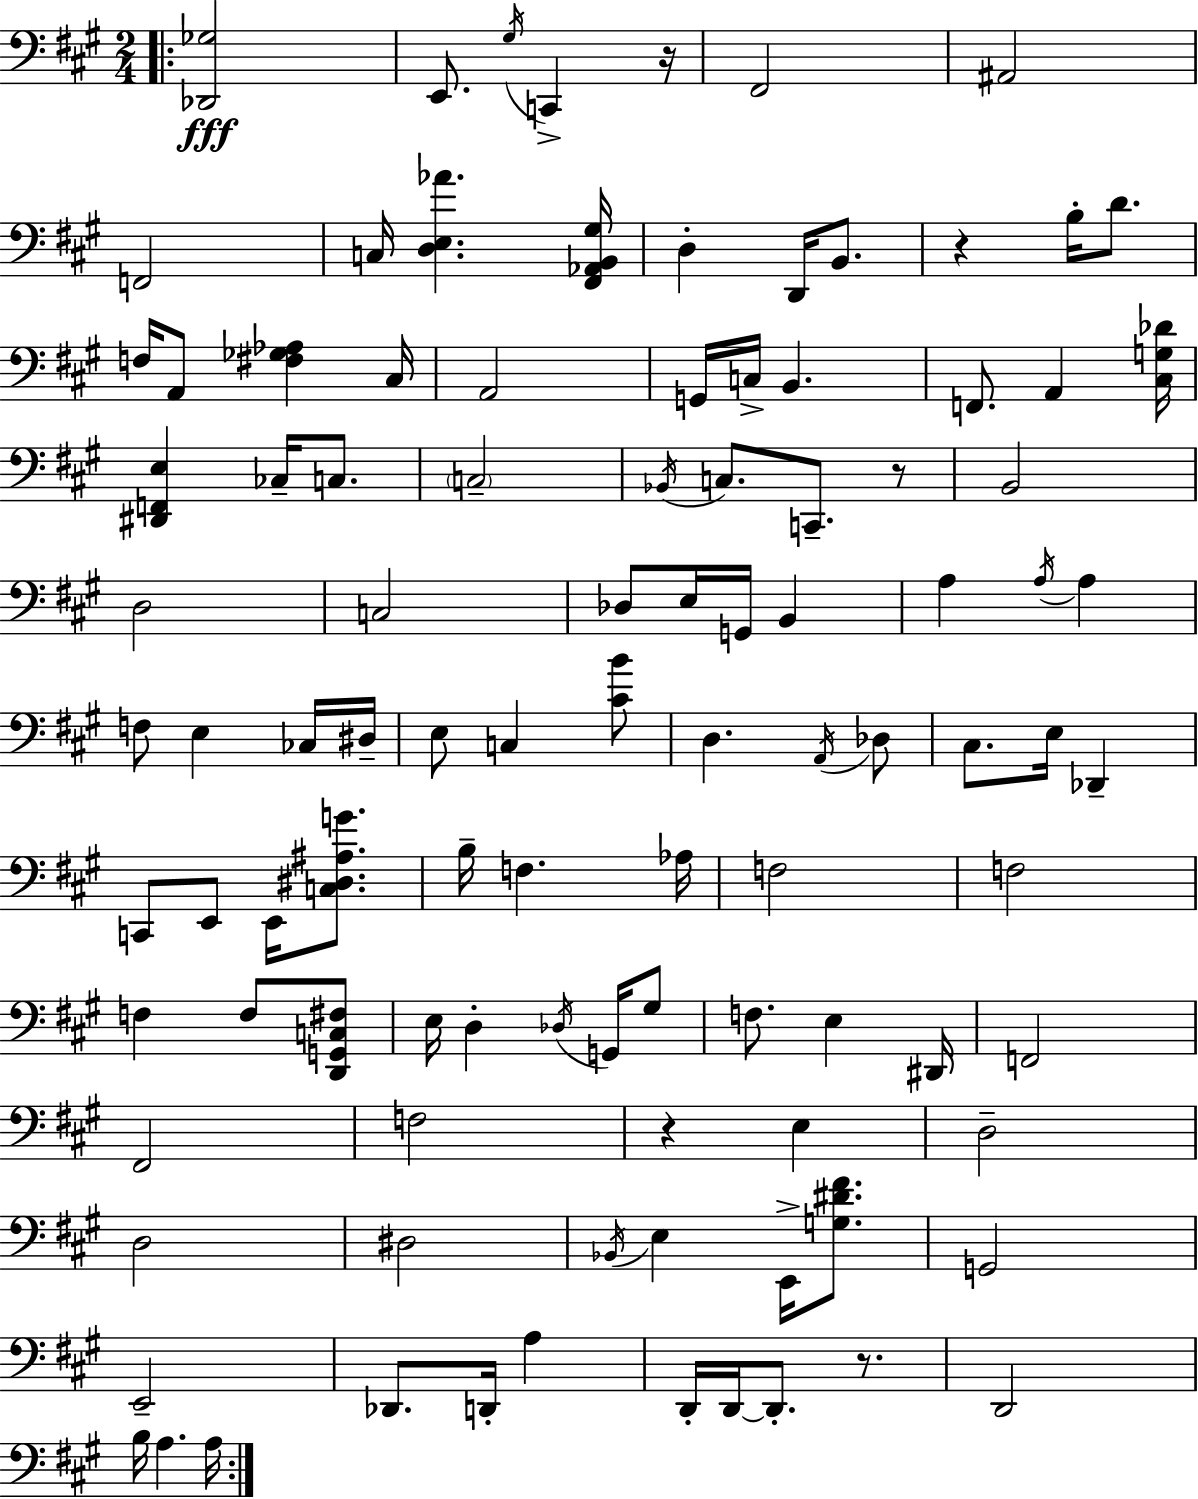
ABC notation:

X:1
T:
M:2/4
L:1/8
K:A clef=bass
|: !fff![_D,,_G,]4 | E,,3/2 {/G,/2} !accent!=C,,2 z/2 | F,,4 | ^A,,4 |
=F,,4 | =C,/2 [D,E,_A]3 [F,,_A,,B,,G,]/2 | .D,2 D,,/2 B,,3/2 | z2 .B,/2 D3/2 |
=F,/2 A,, [^F,_G,_A,]2 C,/2 | A,,4 | =G,,/2 !accent!=C,/2 B,,3 | =F,,3/2 A,,2 [C,=G,_D]/2 |
[^D,,=F,,E,]2 !tenuto!_C,/2 =C,3/2 | !tenuto!=C,4 | {/_B,,/2} =C,3/2 !tenuto!=C,,3/2 z | B,,4 |
D,4 | =C,4 | _D, E,/2 =G,,/2 B,,2 | A,2 {/A,/2} A,2 |
=F, E,2 _C,/2 !tenuto!^D,/2 | E, =C,2 [^CB] | D,3 {/A,,/2} _D, | C,3/2 E,/2 !tenuto!_D,,2 |
=C,, E,, E,,/2 [=C,^D,^A,=G]3/2 | !tenuto!B,/2 =F,3 _A,/2 | =F,4 | =F,4 |
=F,2 =F, [D,,=G,,=C,^F,] | E,/2 .D,2 {/_D,/2} =G,,/2 ^G, | =F,3/2 E,2 ^D,,/2 | =F,,4 |
F,,4 | =F,4 | z2 E,2 | !tenuto!D,4 |
D,4 | ^D,4 | {/_B,,/2} E,2 !accent!E,,/2 [=G,^DF]3/2 | =G,,4 |
!tenuto!E,,4 | _D,,3/2 .=D,,/2 A,2 | .D,,/2 D,,/2- .D,,3/2 z3/2 | D,,4 |
B,/2 A,3 A,/2 :|